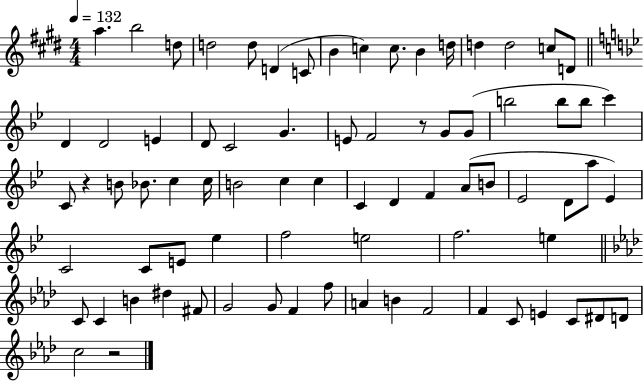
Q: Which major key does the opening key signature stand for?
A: E major